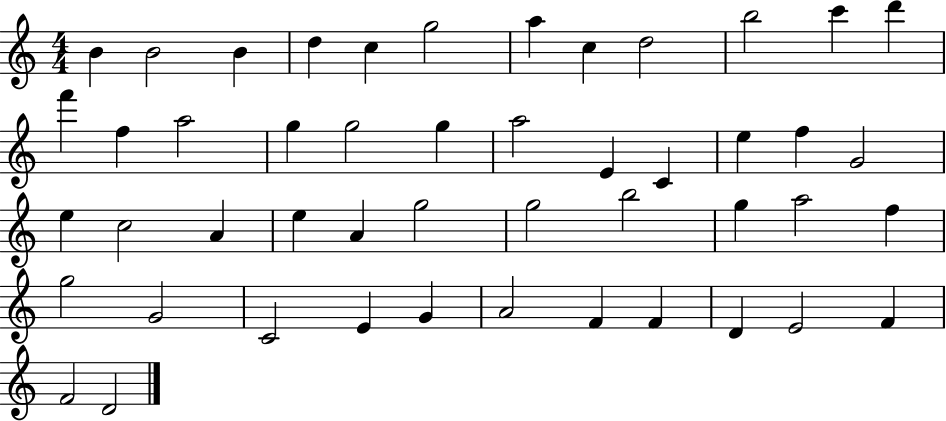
{
  \clef treble
  \numericTimeSignature
  \time 4/4
  \key c \major
  b'4 b'2 b'4 | d''4 c''4 g''2 | a''4 c''4 d''2 | b''2 c'''4 d'''4 | \break f'''4 f''4 a''2 | g''4 g''2 g''4 | a''2 e'4 c'4 | e''4 f''4 g'2 | \break e''4 c''2 a'4 | e''4 a'4 g''2 | g''2 b''2 | g''4 a''2 f''4 | \break g''2 g'2 | c'2 e'4 g'4 | a'2 f'4 f'4 | d'4 e'2 f'4 | \break f'2 d'2 | \bar "|."
}